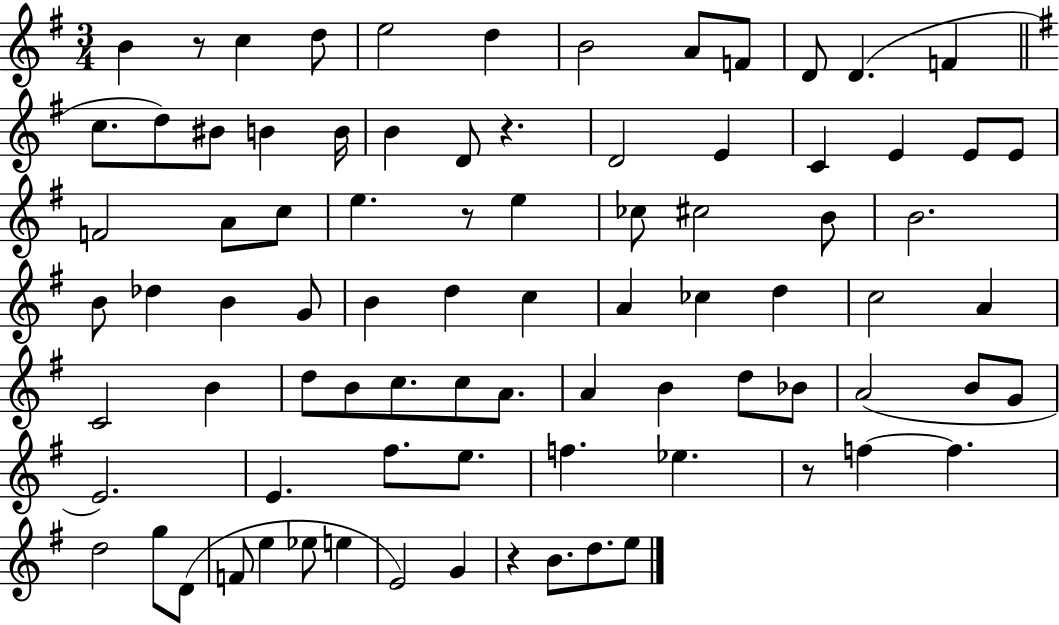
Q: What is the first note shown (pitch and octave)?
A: B4